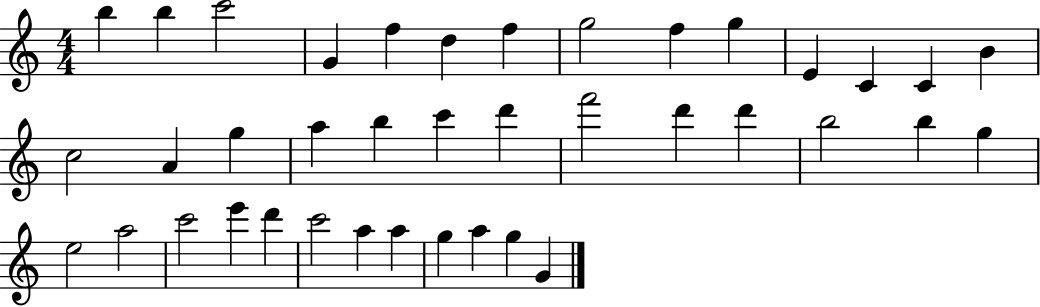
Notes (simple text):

B5/q B5/q C6/h G4/q F5/q D5/q F5/q G5/h F5/q G5/q E4/q C4/q C4/q B4/q C5/h A4/q G5/q A5/q B5/q C6/q D6/q F6/h D6/q D6/q B5/h B5/q G5/q E5/h A5/h C6/h E6/q D6/q C6/h A5/q A5/q G5/q A5/q G5/q G4/q